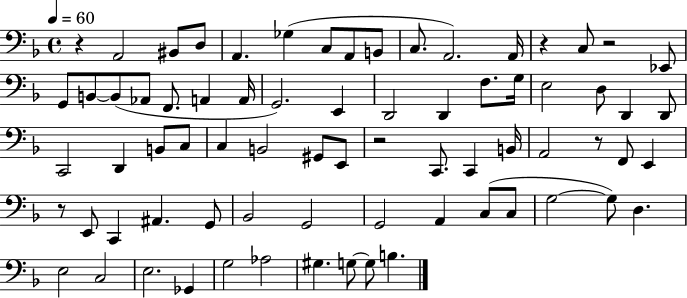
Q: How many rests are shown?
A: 6